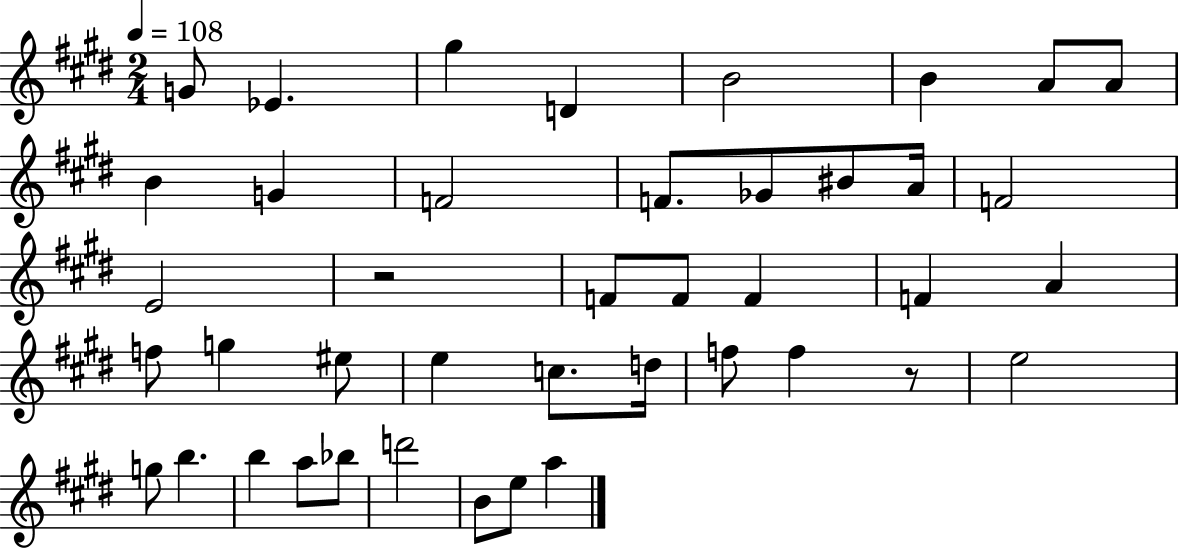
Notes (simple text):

G4/e Eb4/q. G#5/q D4/q B4/h B4/q A4/e A4/e B4/q G4/q F4/h F4/e. Gb4/e B#4/e A4/s F4/h E4/h R/h F4/e F4/e F4/q F4/q A4/q F5/e G5/q E#5/e E5/q C5/e. D5/s F5/e F5/q R/e E5/h G5/e B5/q. B5/q A5/e Bb5/e D6/h B4/e E5/e A5/q